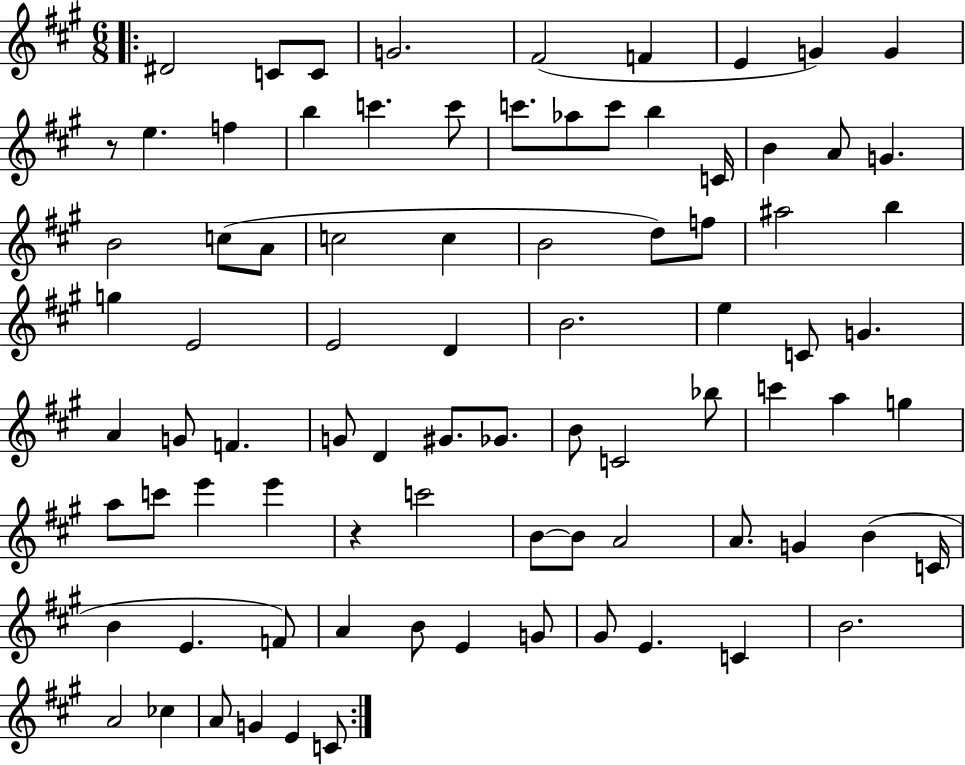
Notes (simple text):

D#4/h C4/e C4/e G4/h. F#4/h F4/q E4/q G4/q G4/q R/e E5/q. F5/q B5/q C6/q. C6/e C6/e. Ab5/e C6/e B5/q C4/s B4/q A4/e G4/q. B4/h C5/e A4/e C5/h C5/q B4/h D5/e F5/e A#5/h B5/q G5/q E4/h E4/h D4/q B4/h. E5/q C4/e G4/q. A4/q G4/e F4/q. G4/e D4/q G#4/e. Gb4/e. B4/e C4/h Bb5/e C6/q A5/q G5/q A5/e C6/e E6/q E6/q R/q C6/h B4/e B4/e A4/h A4/e. G4/q B4/q C4/s B4/q E4/q. F4/e A4/q B4/e E4/q G4/e G#4/e E4/q. C4/q B4/h. A4/h Cb5/q A4/e G4/q E4/q C4/e